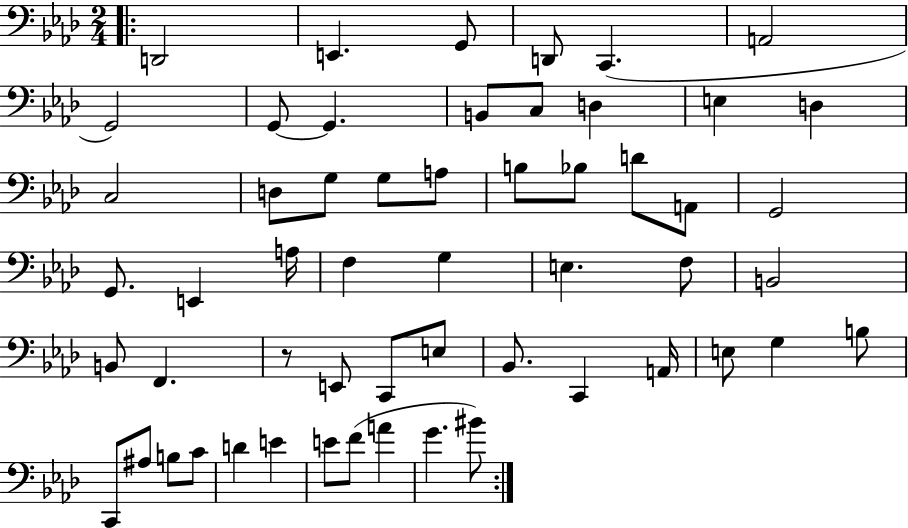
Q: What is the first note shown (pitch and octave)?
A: D2